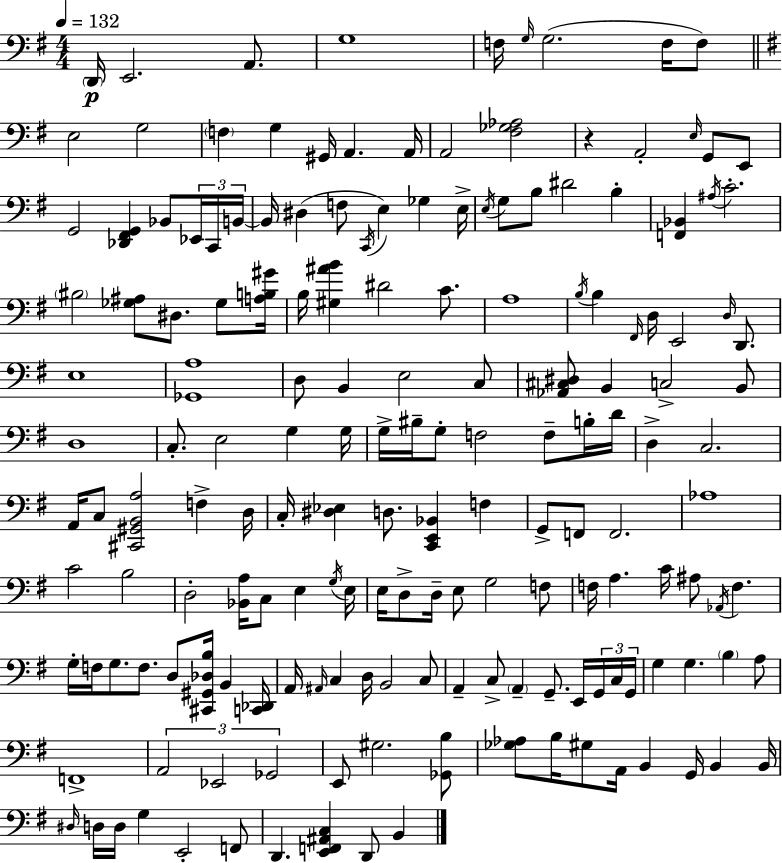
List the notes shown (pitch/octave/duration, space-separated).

D2/s E2/h. A2/e. G3/w F3/s {G3/s} G3/h. F3/s F3/e E3/h G3/h F3/q G3/q G#2/s A2/q. A2/s A2/h [F#3,Gb3,Ab3]/h R/q A2/h {E3/s} G2/e E2/e G2/h [Db2,F#2,G2]/q Bb2/e 3(Eb2/s C2/s B2/s) B2/s D#3/q F3/e {C2/s} E3/q Gb3/q E3/s {E3/s} G3/e B3/e D#4/h B3/q [F2,Bb2]/q {A#3/s} C4/h. B#3/h [Gb3,A#3]/e D#3/e. Gb3/e [A3,B3,G#4]/s B3/s [G#3,A#4,B4]/q D#4/h C4/e. A3/w {B3/s} B3/q {F#2/s} D3/s E2/h {D3/s} D2/e. E3/w [Gb2,A3]/w D3/e B2/q E3/h C3/e [Ab2,C#3,D#3]/e B2/q C3/h B2/e D3/w C3/e. E3/h G3/q G3/s G3/s B#3/s G3/e F3/h F3/e B3/s D4/s D3/q C3/h. A2/s C3/e [C#2,G#2,B2,A3]/h F3/q D3/s C3/s [D#3,Eb3]/q D3/e. [C2,E2,Bb2]/q F3/q G2/e F2/e F2/h. Ab3/w C4/h B3/h D3/h [Bb2,A3]/s C3/e E3/q {G3/s} E3/s E3/s D3/e D3/s E3/e G3/h F3/e F3/s A3/q. C4/s A#3/e {Ab2/s} F3/q. G3/s F3/s G3/e. F3/e. D3/e [C#2,G#2,Db3,B3]/s B2/q [C2,Db2]/s A2/s {A#2/s} C3/q D3/s B2/h C3/e A2/q C3/e A2/q G2/e. E2/s 3(G2/s C3/s G2/s) G3/q G3/q. B3/q A3/e F2/w 3(A2/h Eb2/h Gb2/h) E2/e G#3/h. [Gb2,B3]/e [Gb3,Ab3]/e B3/s G#3/e A2/s B2/q G2/s B2/q B2/s {D#3/s} D3/s D3/s G3/q E2/h F2/e D2/q. [E2,F2,A#2,C3]/q D2/e B2/q